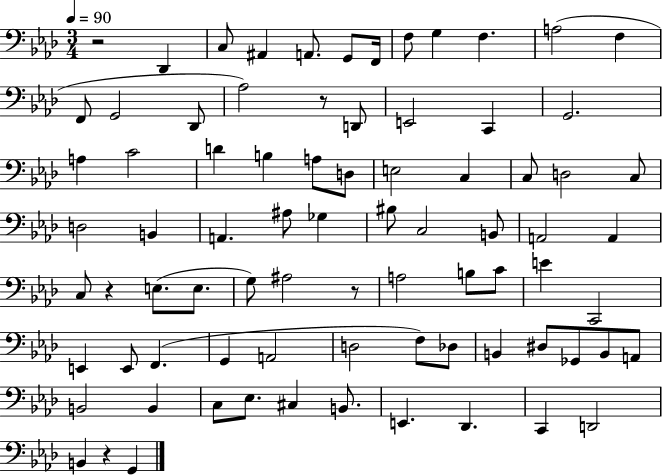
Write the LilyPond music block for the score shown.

{
  \clef bass
  \numericTimeSignature
  \time 3/4
  \key aes \major
  \tempo 4 = 90
  r2 des,4 | c8 ais,4 a,8. g,8 f,16 | f8 g4 f4. | a2( f4 | \break f,8 g,2 des,8 | aes2) r8 d,8 | e,2 c,4 | g,2. | \break a4 c'2 | d'4 b4 a8 d8 | e2 c4 | c8 d2 c8 | \break d2 b,4 | a,4. ais8 ges4 | bis8 c2 b,8 | a,2 a,4 | \break c8 r4 e8.( e8. | g8) ais2 r8 | a2 b8 c'8 | e'4 c,2 | \break e,4 e,8 f,4.( | g,4 a,2 | d2 f8) des8 | b,4 dis8 ges,8 b,8 a,8 | \break b,2 b,4 | c8 ees8. cis4 b,8. | e,4. des,4. | c,4 d,2 | \break b,4 r4 g,4 | \bar "|."
}